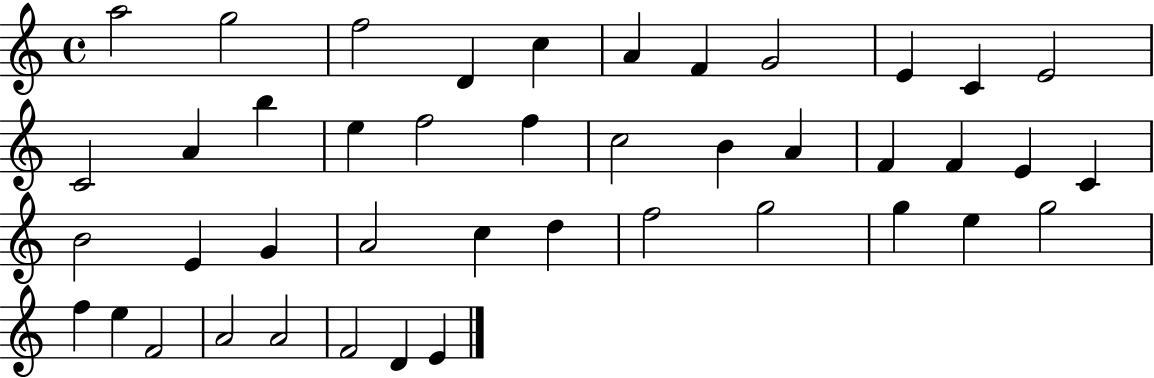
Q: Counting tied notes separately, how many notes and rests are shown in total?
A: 43